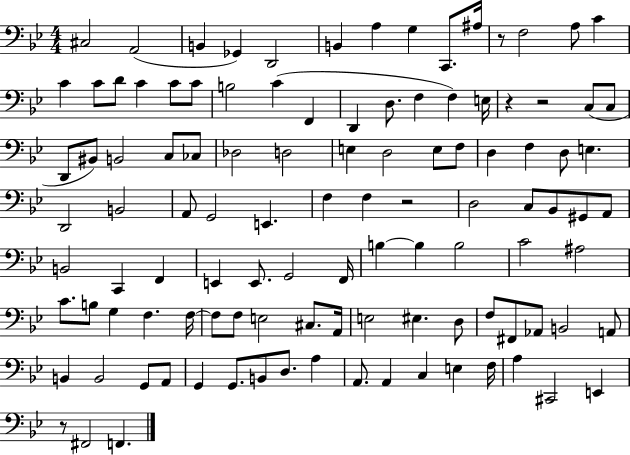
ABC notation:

X:1
T:
M:4/4
L:1/8
K:Bb clef=bass
^C,4 (A,,4 | =B,,2 _G,,2) D,,4 | =B,,2 A,2 G,2 C,,3/2 ^A,/2 | z F,4 A, C2 |
C2 C D C2 C C | =B,4 (C2 F,,2 | D,,2 D,3/2 F,2 F,2) =E,/2 | z2 z4 (C, C, |
D,, ^B,,) =B,,4 C, _C, | _D,4 =D,4 | =E,2 D,4 =E, F, | D,2 F,2 D, =E,3 |
D,,4 =B,,4 | A,, G,,4 =E,,3 | F,2 F,2 z4 | D,4 C, B,, ^G,, A,, |
=B,,4 C,,2 F,,2 | =E,,2 =E,,3/2 G,,4 F,,/2 | =B,2- =B,2 =B,4 | C4 ^A,4 |
C3/2 =B, G,2 F,3 F,/2- | F, F, =E,4 ^C,3/2 A,,/2 | =E,4 ^E,3 D, | F, ^F,, _A,, =B,,4 =A,, |
=B,,2 =B,,4 G,, A,, | G,,2 G,,3/2 =B,, D,3/2 A,2 | A,,3/2 A,,2 C,2 =E,2 F,/2 | A,2 ^C,,4 =E,,2 |
z ^F,,4 =F,,3 |]